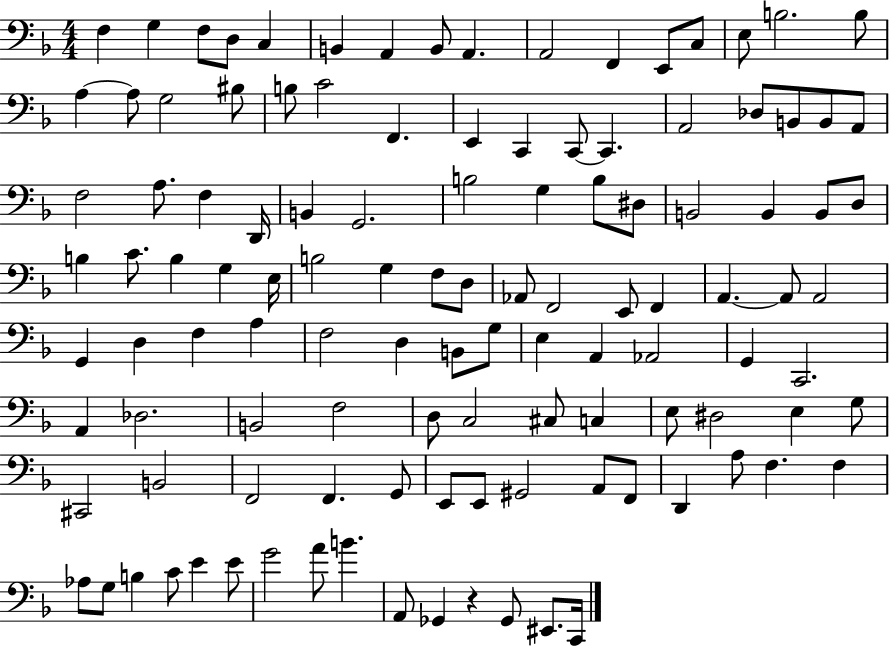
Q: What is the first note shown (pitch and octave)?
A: F3